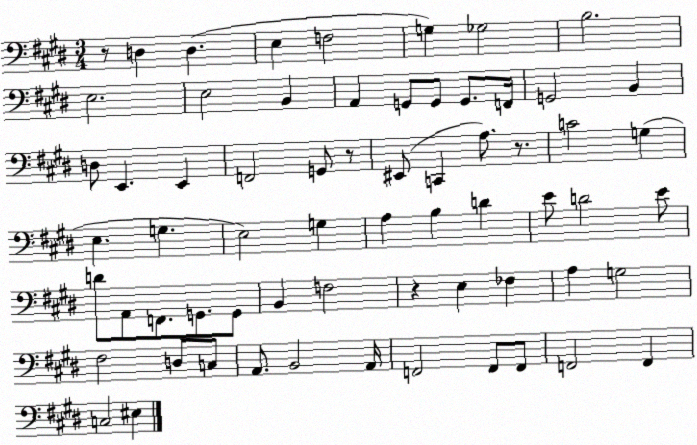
X:1
T:
M:3/4
L:1/8
K:E clef=bass
z =D,2 (=D,3 | E,2 =F,4 | =G,2) _G,4 | B,6 |
E,6 | E,4 B,,2 | A,,2 =G,, =G,, =G,,3/2 =F,,/2 | =G,,4 B,,2 |
=D, E,,3 E,,2 | =F,,4 =G,, z | (^E,, =C,,2 A,3/2) z3/2 | =C4 (=G,2 |
E,3 =G,3 | E,4) =G,2 | A,2 B,2 =D2 | E =D4 E |
=D A,, =F,,3/2 =G,,3/2 =G,, | B,,2 =F,4 | z2 E,2 _F,2 | A,2 =G,4 |
F,4 =D, =C, | A,,3/2 B,,4 A,,/2 | =F,,4 =F,, =F,, | =F,,4 =F,,2 |
=C,4 ^E,2 |]